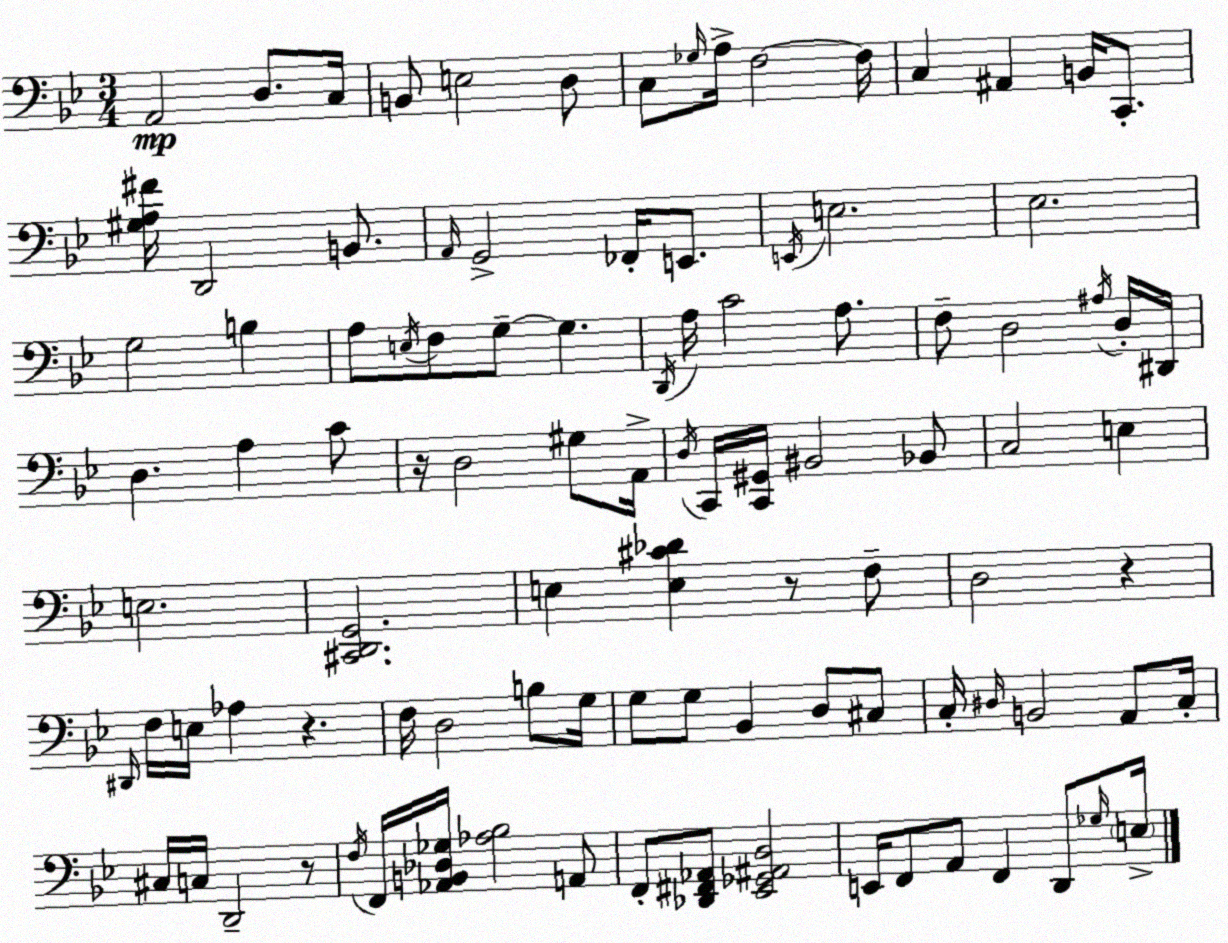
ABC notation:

X:1
T:
M:3/4
L:1/8
K:Gm clef=bass
!mp!A,,4 D,3/2 C,/2 | =B,, =E,4 D, | C, {_G,/2} !accent!A,/2 F,4- F,/2 | C,2 ^A,,2 =B,,/2 .C,,3/2 |
[^G,A,^F]/2 D,,4 =B,,3/2 | {A,,/2} !accent!G,,4 ._F,,/2 =E,,3/2 | {/=E,,/2} =E,6 | E,6 |
G,4 =B,2 | A, {/=E,/2} F, !tenuto!G,- G,3 | {/D,,/2} A,/2 C4 A,3/2 | !tenuto!F, D,4 {/^A,/2} .D,/2 ^D,,/2 |
D,3 A,2 C | z/2 D,4 ^G, !accent!A,,/2 | {/D,/2} C,,/2 [C,,^G,,]/2 ^B,,4 _B,, | C,4 =E,2 |
=E,6 | [^C,,D,,G,,]6 | =E,2 [=E,^C_D]2 z !tenuto!F, | D,4 z2 |
{^D,,/2} F,/2 =E,/2 _A,2 z3 | F,/2 D,4 =B, G,/2 | G, G, B,,2 D, ^C, | .C,/2 {^D,/2} =B,,4 A,, .C,/2 |
^C,/2 =C,/2 !tenuto!D,,4 z | {/F,/2} F,,/2 [_A,,=B,,_D,_G,]/2 [_A,_B,]4 =A,, | .F,, [_D,,^F,,_A,,] [E,,_G,,^A,,=D,]4 | =E,,/2 F,, A,, F,,2 D,, {_G,/2} !accent!=E,/2 |]